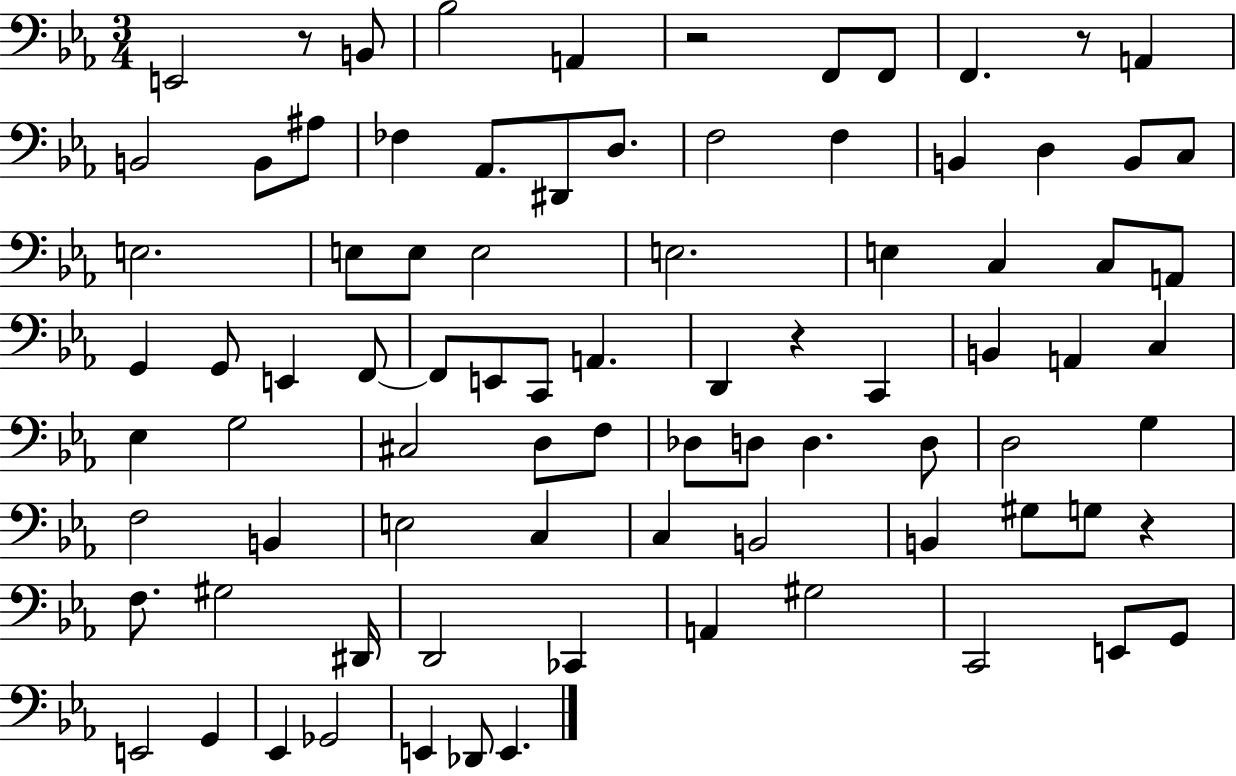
{
  \clef bass
  \numericTimeSignature
  \time 3/4
  \key ees \major
  e,2 r8 b,8 | bes2 a,4 | r2 f,8 f,8 | f,4. r8 a,4 | \break b,2 b,8 ais8 | fes4 aes,8. dis,8 d8. | f2 f4 | b,4 d4 b,8 c8 | \break e2. | e8 e8 e2 | e2. | e4 c4 c8 a,8 | \break g,4 g,8 e,4 f,8~ | f,8 e,8 c,8 a,4. | d,4 r4 c,4 | b,4 a,4 c4 | \break ees4 g2 | cis2 d8 f8 | des8 d8 d4. d8 | d2 g4 | \break f2 b,4 | e2 c4 | c4 b,2 | b,4 gis8 g8 r4 | \break f8. gis2 dis,16 | d,2 ces,4 | a,4 gis2 | c,2 e,8 g,8 | \break e,2 g,4 | ees,4 ges,2 | e,4 des,8 e,4. | \bar "|."
}